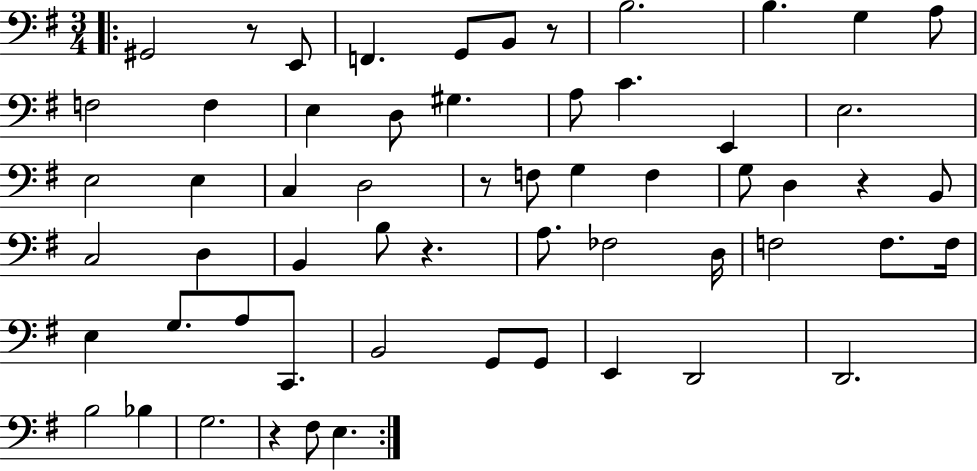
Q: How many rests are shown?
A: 6